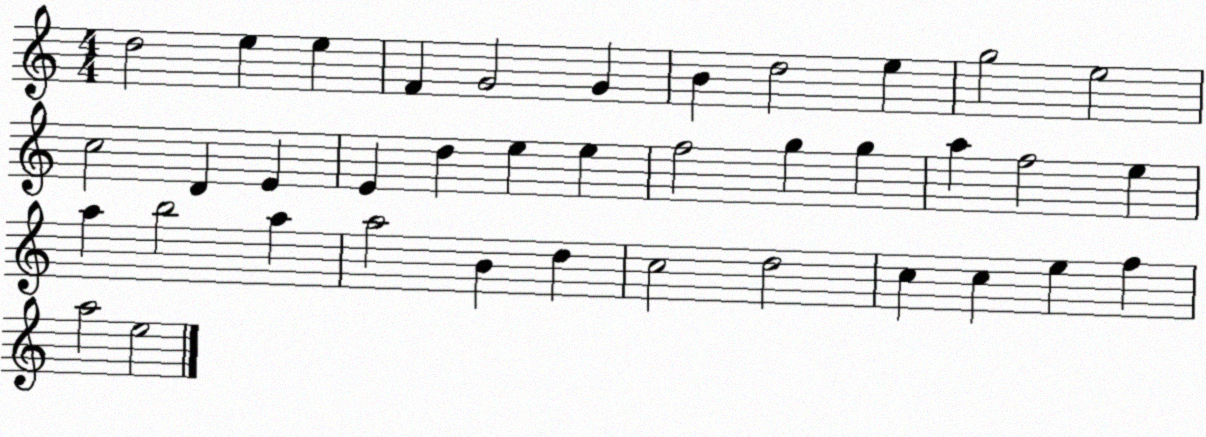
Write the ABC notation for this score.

X:1
T:
M:4/4
L:1/8
K:C
d4 e2 e2 | F2 G4 G2 | B2 d4 e2 | g4 e4 |
c4 D2 E2 | E2 d2 e2 e2 | f4 g2 g2 | a2 f4 e2 |
a2 b4 a2 | a4 B2 d2 | c4 d4 | c2 c2 e2 f2 |
a4 e4 |]